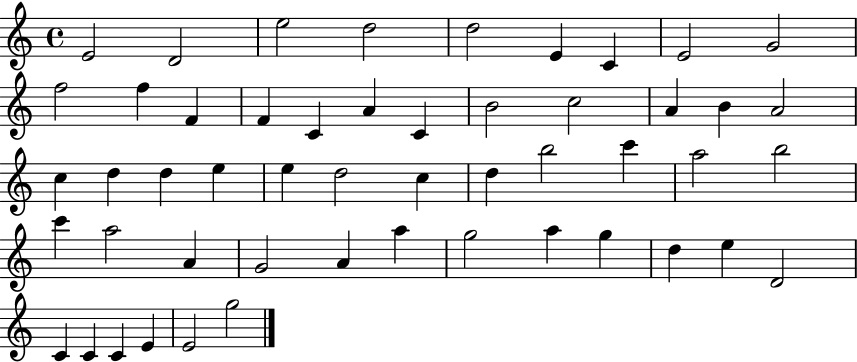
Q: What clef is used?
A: treble